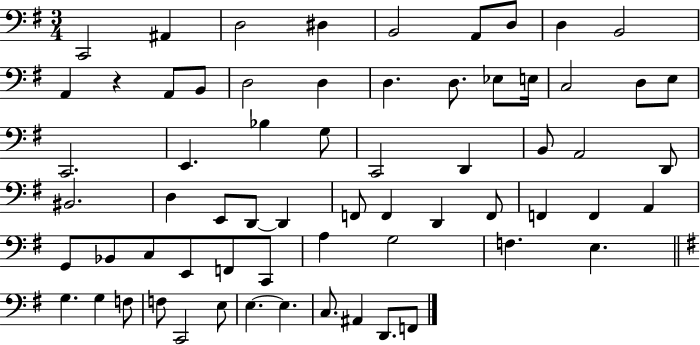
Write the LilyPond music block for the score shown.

{
  \clef bass
  \numericTimeSignature
  \time 3/4
  \key g \major
  c,2 ais,4 | d2 dis4 | b,2 a,8 d8 | d4 b,2 | \break a,4 r4 a,8 b,8 | d2 d4 | d4. d8. ees8 e16 | c2 d8 e8 | \break c,2. | e,4. bes4 g8 | c,2 d,4 | b,8 a,2 d,8 | \break bis,2. | d4 e,8 d,8~ d,4 | f,8 f,4 d,4 f,8 | f,4 f,4 a,4 | \break g,8 bes,8 c8 e,8 f,8 c,8 | a4 g2 | f4. e4. | \bar "||" \break \key g \major g4. g4 f8 | f8 c,2 e8 | e4.~ e4. | c8. ais,4 d,8. f,8 | \break \bar "|."
}